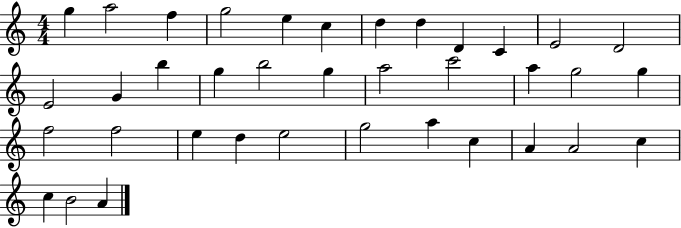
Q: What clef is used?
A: treble